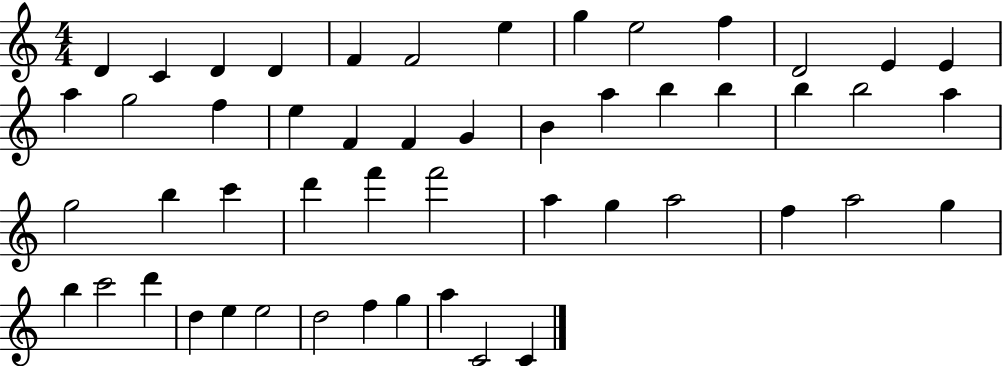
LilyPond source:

{
  \clef treble
  \numericTimeSignature
  \time 4/4
  \key c \major
  d'4 c'4 d'4 d'4 | f'4 f'2 e''4 | g''4 e''2 f''4 | d'2 e'4 e'4 | \break a''4 g''2 f''4 | e''4 f'4 f'4 g'4 | b'4 a''4 b''4 b''4 | b''4 b''2 a''4 | \break g''2 b''4 c'''4 | d'''4 f'''4 f'''2 | a''4 g''4 a''2 | f''4 a''2 g''4 | \break b''4 c'''2 d'''4 | d''4 e''4 e''2 | d''2 f''4 g''4 | a''4 c'2 c'4 | \break \bar "|."
}